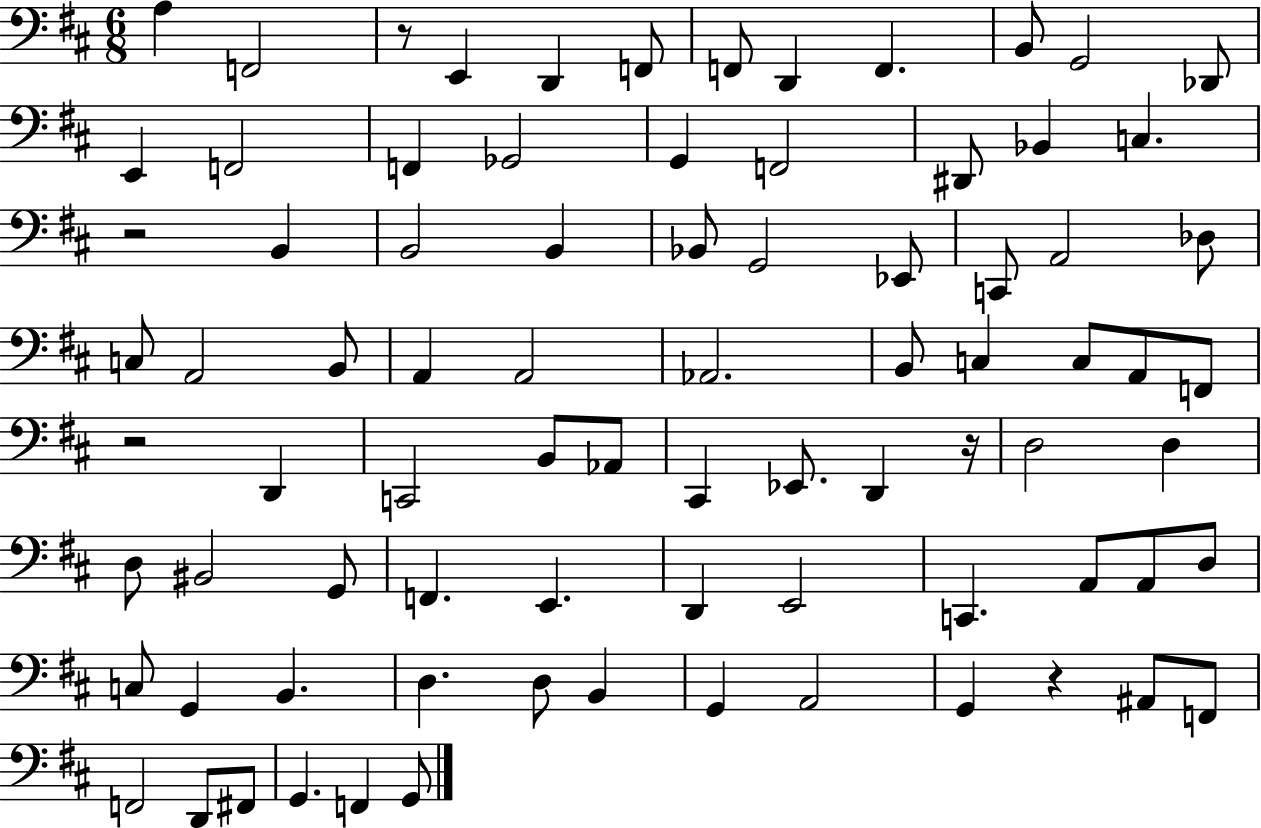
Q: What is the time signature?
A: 6/8